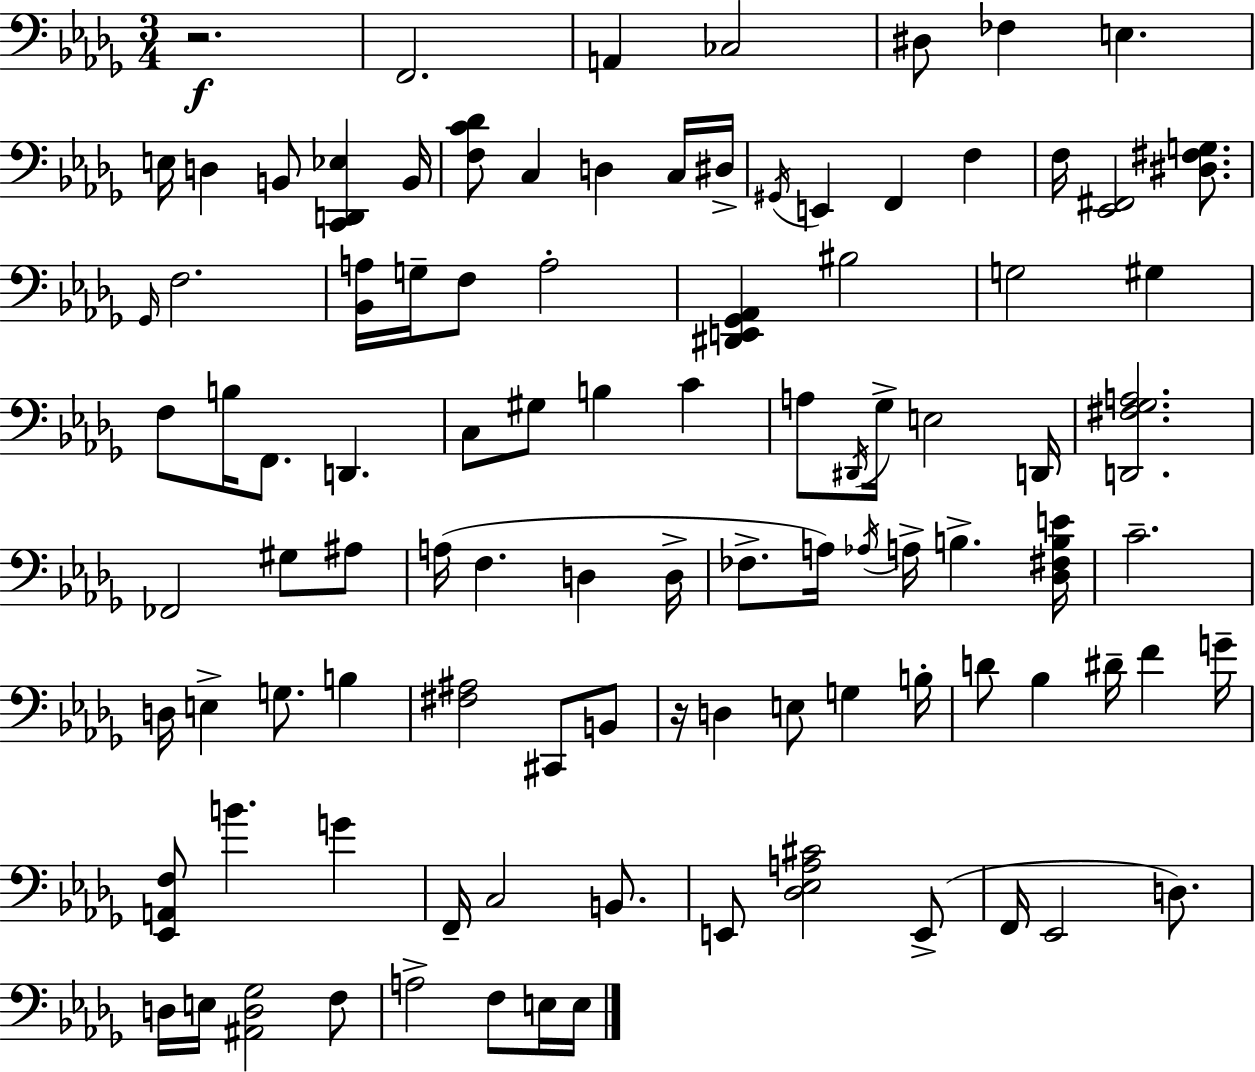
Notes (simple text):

R/h. F2/h. A2/q Cb3/h D#3/e Fb3/q E3/q. E3/s D3/q B2/e [C2,D2,Eb3]/q B2/s [F3,C4,Db4]/e C3/q D3/q C3/s D#3/s {G#2/s} E2/q F2/q F3/q F3/s [Eb2,F#2]/h [D#3,F#3,G3]/e. {Gb2/s} F3/h. [Bb2,A3]/s G3/s F3/e A3/h [D#2,E2,Gb2,Ab2]/q B#3/h G3/h G#3/q F3/e B3/s F2/e. D2/q. C3/e G#3/e B3/q C4/q A3/e {D#2/s} Gb3/s E3/h D2/s [D2,F#3,Gb3,A3]/h. Fb2/h G#3/e A#3/e A3/s F3/q. D3/q D3/s Fb3/e. A3/s {Ab3/s} A3/s B3/q. [Db3,F#3,B3,E4]/s C4/h. D3/s E3/q G3/e. B3/q [F#3,A#3]/h C#2/e B2/e R/s D3/q E3/e G3/q B3/s D4/e Bb3/q D#4/s F4/q G4/s [Eb2,A2,F3]/e B4/q. G4/q F2/s C3/h B2/e. E2/e [Db3,Eb3,A3,C#4]/h E2/e F2/s Eb2/h D3/e. D3/s E3/s [A#2,D3,Gb3]/h F3/e A3/h F3/e E3/s E3/s